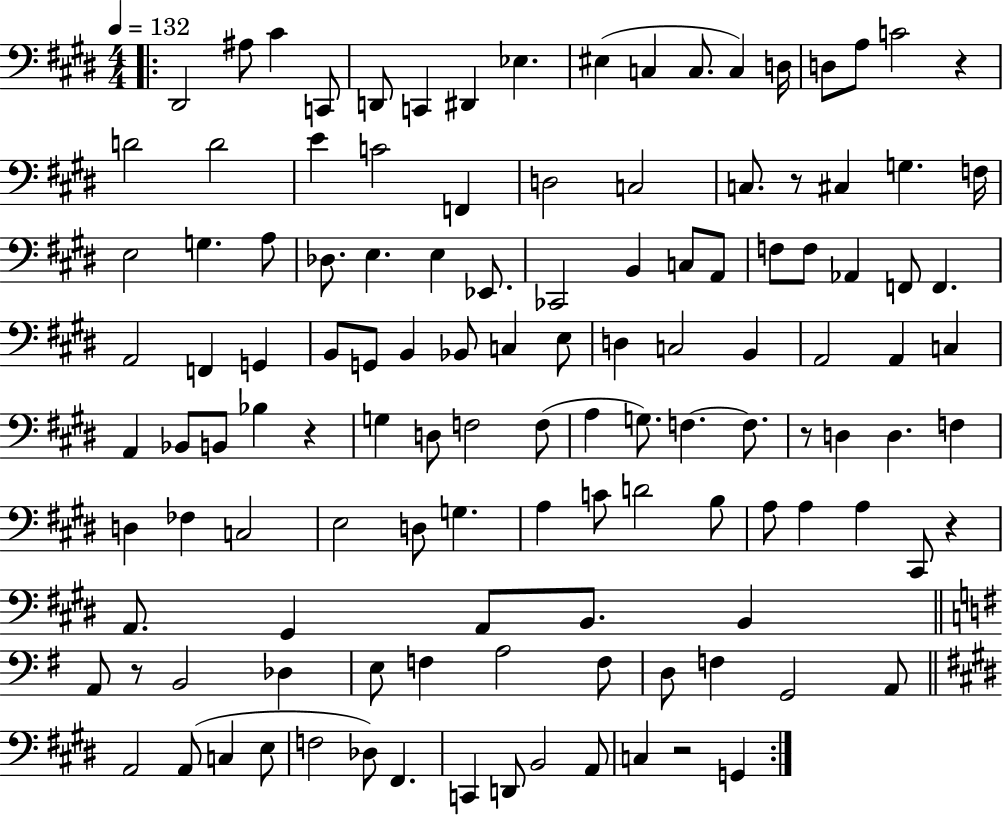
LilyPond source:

{
  \clef bass
  \numericTimeSignature
  \time 4/4
  \key e \major
  \tempo 4 = 132
  \repeat volta 2 { \bar ".|:" dis,2 ais8 cis'4 c,8 | d,8 c,4 dis,4 ees4. | eis4( c4 c8. c4) d16 | d8 a8 c'2 r4 | \break d'2 d'2 | e'4 c'2 f,4 | d2 c2 | c8. r8 cis4 g4. f16 | \break e2 g4. a8 | des8. e4. e4 ees,8. | ces,2 b,4 c8 a,8 | f8 f8 aes,4 f,8 f,4. | \break a,2 f,4 g,4 | b,8 g,8 b,4 bes,8 c4 e8 | d4 c2 b,4 | a,2 a,4 c4 | \break a,4 bes,8 b,8 bes4 r4 | g4 d8 f2 f8( | a4 g8.) f4.~ f8. | r8 d4 d4. f4 | \break d4 fes4 c2 | e2 d8 g4. | a4 c'8 d'2 b8 | a8 a4 a4 cis,8 r4 | \break a,8. gis,4 a,8 b,8. b,4 | \bar "||" \break \key g \major a,8 r8 b,2 des4 | e8 f4 a2 f8 | d8 f4 g,2 a,8 | \bar "||" \break \key e \major a,2 a,8( c4 e8 | f2 des8) fis,4. | c,4 d,8 b,2 a,8 | c4 r2 g,4 | \break }
}